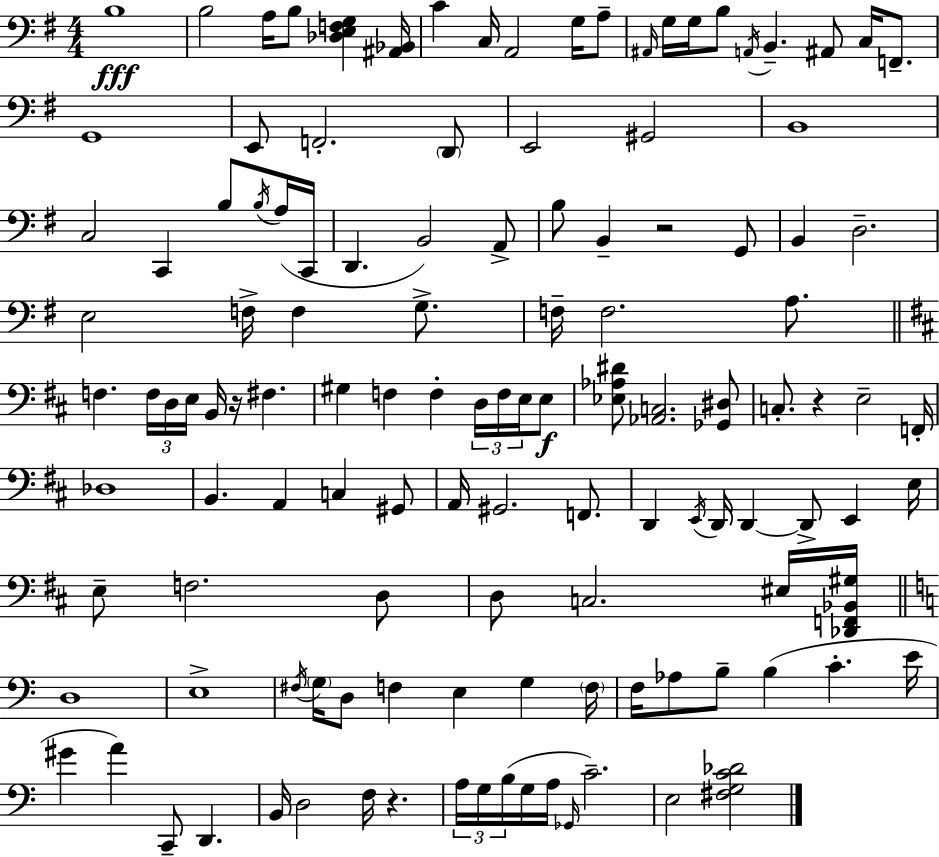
X:1
T:
M:4/4
L:1/8
K:Em clef=bass
!fff!B,8 | B,4 A,/2 B, [_D,E,=F,G,]2 [^A,,_B,,]/2 | C2 C,/2 A,,4 G,/2 !tenuto!A, | {^A,,/2} G,/2 G,/2 B, {/=A,,/2} !tenuto!B,,3 ^A,, C,/2 !tenuto!=F,,3/2 |
G,,8 | E,, .=F,,6 D,, | E,,4 ^G,,4 | B,,8 |
C,4 C,,2 B, {/B,/2} (A,/2 C,,/2 | D,,3 B,,4) !accent!A,, | B, !tenuto!B,,2 z4 G,, | B,,2 !tenuto!D,6 |
E,4 !accent!=F,/2 =F,2 !accent!G,3/2 | !tenuto!=F,/2 =F,6 A,3/2 ||
K:Bm clef=bass
=F,3 (3=F,/2 D,/2 E,/2 B,,/2 z/2 ^F,3 | ^G,2 =F,2 .=F,2 (3D,/2 =F,/2 E,/2 !f!E, | [_E,_A,^D] [_A,,=C,]6 [_G,,^D,] | .=C,3/2 z2 !tenuto!E,4 .=F,,/2 |
_D,8 | B,,3 A,,2 =C,2 ^G,, | A,,/2 ^G,,6 =F,,3/2 | D,,2 {/E,,/2} D,,/2 D,,2- !accent!D,, E,,2 E,/2 |
!tenuto!E, =F,6 D, | D, =C,6 ^E,/2 [_D,,=F,,_B,,^G,]/2 ||
K:C clef=bass
D,8 | !accent!E,8 | {/^F,/2} G,/2 D, =F,2 E,2 G,2 =F,/2 | F,/2 _A, !tenuto!B, (B,2 .C3 E/2 |
^G2 A2) !tenuto!C,, D,,3 | B,,/2 D,4 F,/2 z3 | (3A,/2 G,/2 (B,/2 G,/2 A,/2 {_G,,/2} !tenuto!C6) | E,4 [^F,G,C_D]4 |]